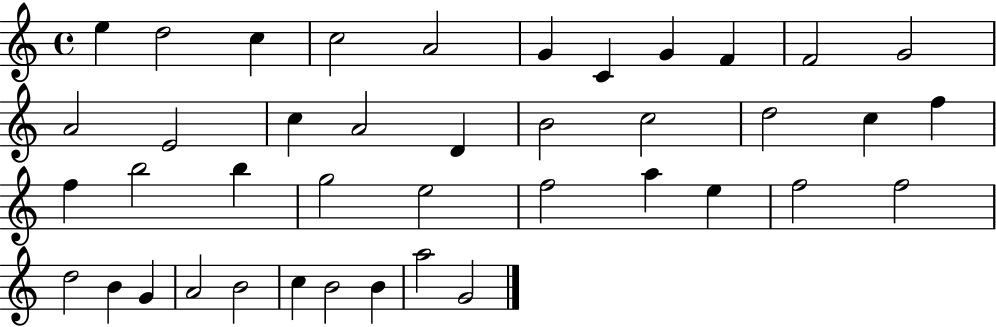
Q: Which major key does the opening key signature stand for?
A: C major